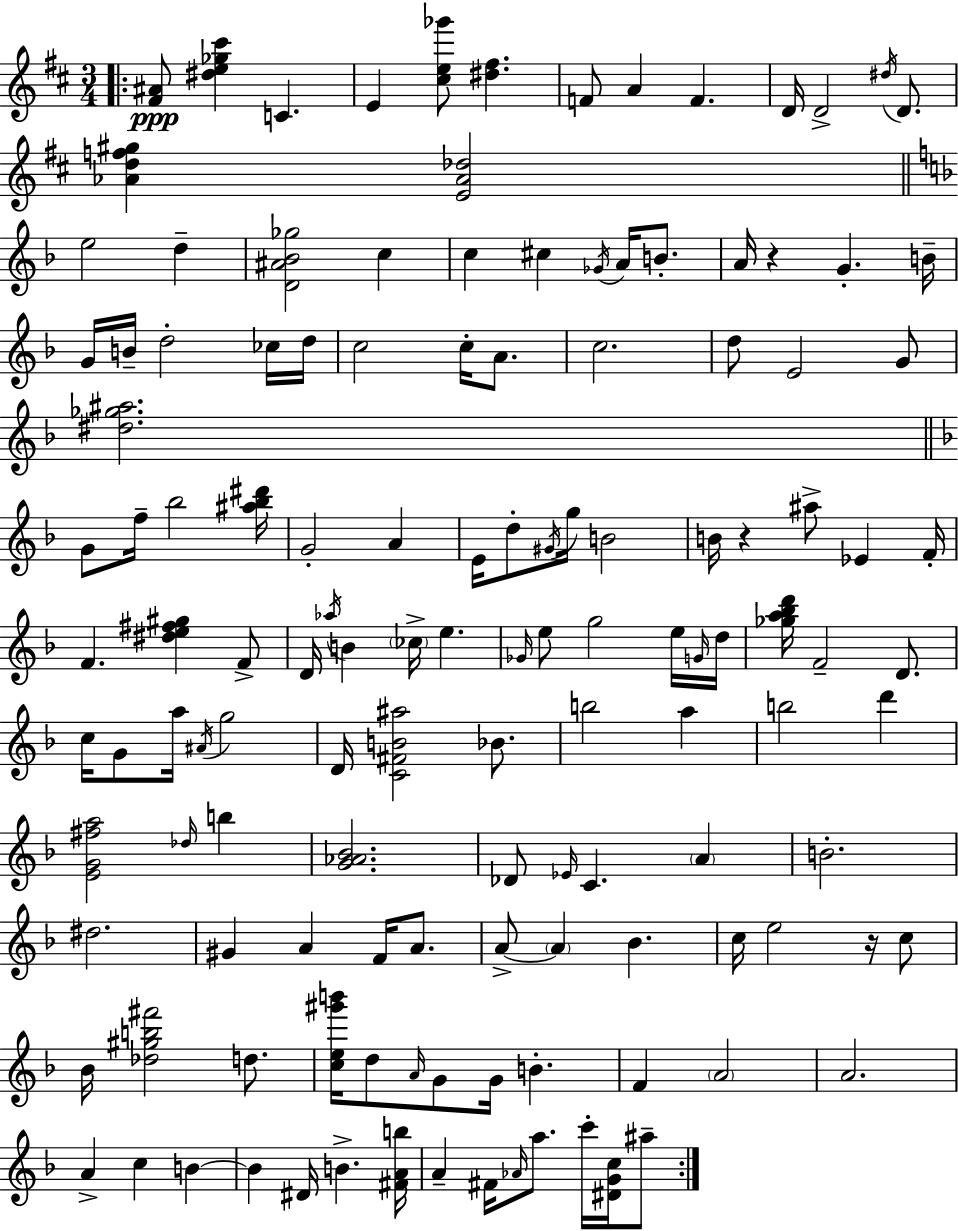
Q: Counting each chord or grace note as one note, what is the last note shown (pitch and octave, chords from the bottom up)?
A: A#5